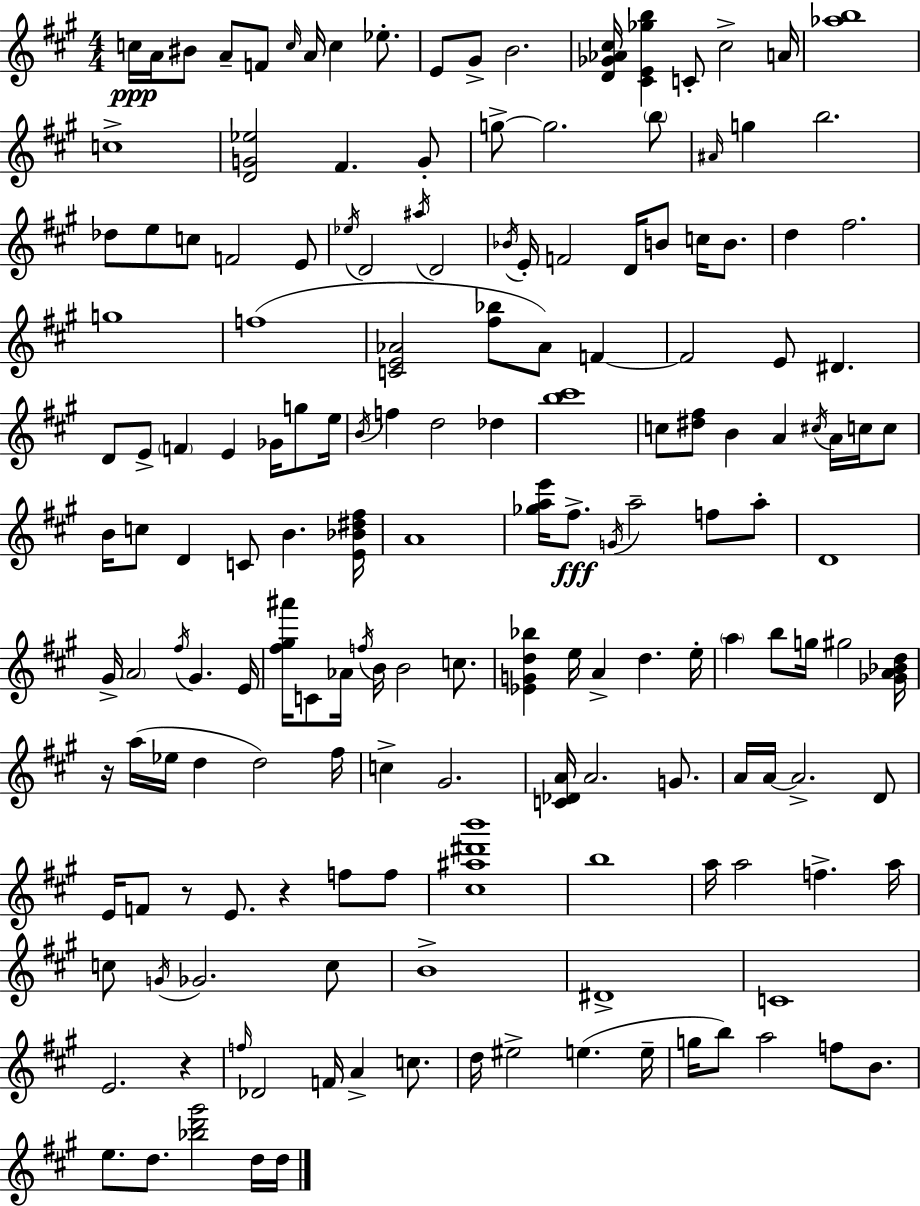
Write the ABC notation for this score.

X:1
T:
M:4/4
L:1/8
K:A
!ppp!=c/2 A/2 ^B !tenuto!A =F {=c/2} A/2 =c2 ._e3/2 | E !accent!G B6 | [D_G_Ac]/2 [CE_gb]2 .=C !accent!^c4 =A/2 | [_ab]8 |
!accent!=c8 | [D=G_e]4 F3 .=G | !accent!=g- =g6 b | {^A/2} =g2 b6 |
_d e =c =F4 E | {/_e/2} D4 {/^a/2} D4 | {/_B/2} .E/2 =F4 D/2 =B =c/2 =B3/2 | d2 f6 |
=g8 | (=f8 | [=CE_A]4 [f_b] _A) =F2- | =F4 E ^D3 |
D !accent!E =F2 E2 _G/2 =g e/2 | {/B/2} =f2 d4 _d2 | [bc']8 | =c [^df] B2 A2 {/^c/2} A/2 =c/2 =c |
B/2 =c D2 =C B3 [E_B^df]/2 | A8 | [_gae']/2 !fff!!accent!f3/2 {/=G/2} !tenuto!a4 =f .a | D8 |
!accent!G/2 A4 {/f/2} G3 E/2 | [fg^a']/2 =C _A/2 {/=f/2} B/2 B4 =c3/2 | [_E=Gd_b]2 =e/2 !accent!A2 d3 .=e/2 | a2 b =g/2 ^g4 [_GA_Bd]/2 |
z/2 (a/2 _e/2 d2 d4) f/2 | !accent!=c2 G6 | [=C_DA]/2 A6 =G3/2 | A/2 A/2- !accent!A6 D |
E/2 =F z E3/2 z2 =f =f | [c^a^d'b']8 | b8 | a/2 a4 !accent!=f3 a/2 |
=c {/=G/2} _G6 =c | !accent!B8 | !accent!^D8 | =C8 |
E6 z2 | {=f/2} _D4 =F/2 !accent!A2 =c3/2 | d/2 !accent!^e4 (=e3 !tenuto!=e/2 | =g/2 b) a4 =f B3/2 |
e3/2 d3/2 [_bd'g']4 d/2 d/2 |]